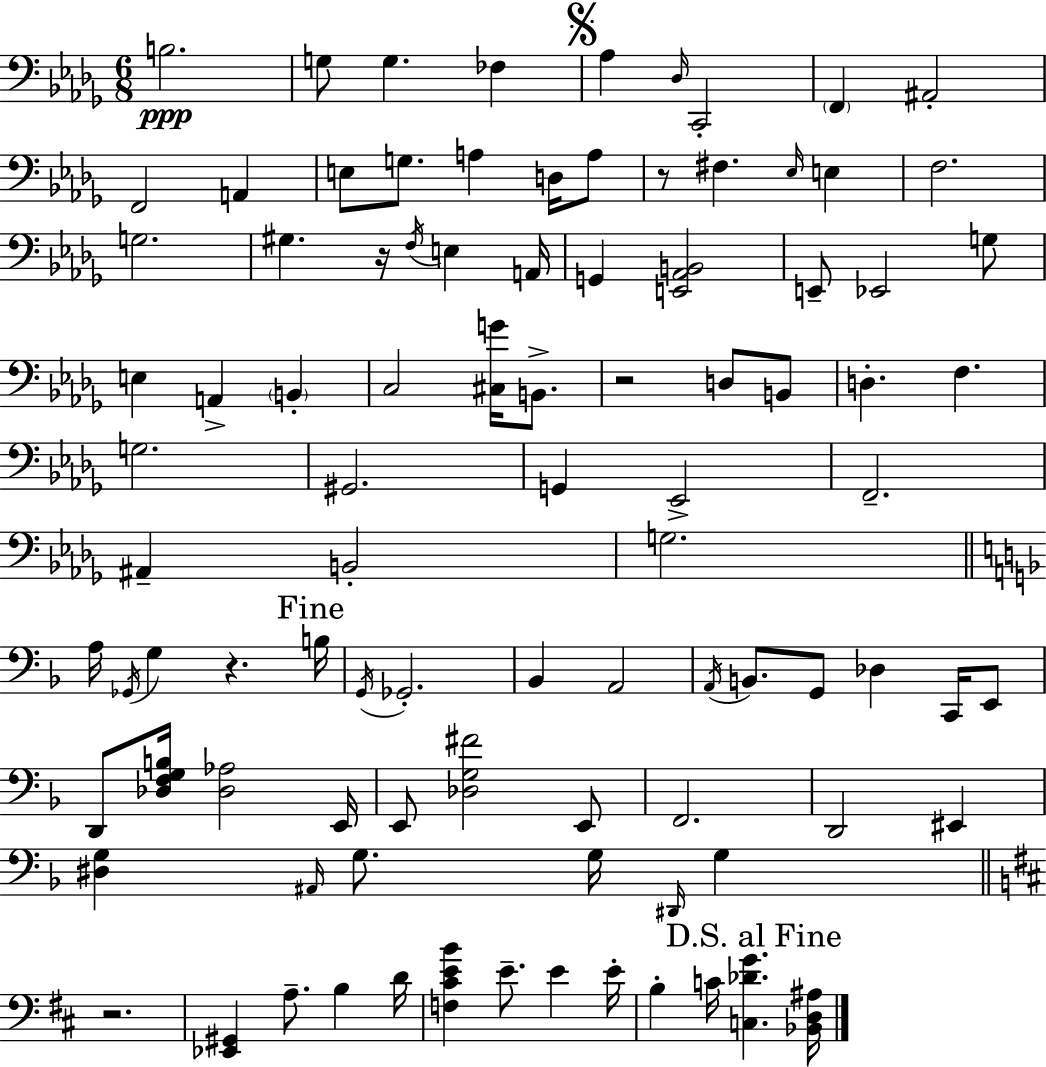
{
  \clef bass
  \numericTimeSignature
  \time 6/8
  \key bes \minor
  b2.\ppp | g8 g4. fes4 | \mark \markup { \musicglyph "scripts.segno" } aes4 \grace { des16 } c,2-. | \parenthesize f,4 ais,2-. | \break f,2 a,4 | e8 g8. a4 d16 a8 | r8 fis4. \grace { ees16 } e4 | f2. | \break g2. | gis4. r16 \acciaccatura { f16 } e4 a,16 | g,4 <e, aes, b,>2 | e,8-- ees,2 g8 | \break e4 a,4-> \parenthesize b,4-. | c2 <cis g'>16 b,8.-> | r2 d8 b,8 | d4.-. f4. | \break g2. | gis,2. | g,4 ees,2-> | f,2.-- | \break ais,4-- b,2-. | g2. | \bar "||" \break \key f \major a16 \acciaccatura { ges,16 } g4 r4. b16 | \once \override Score.RehearsalMark.break-visibility = #begin-of-line-invisible \once \override Score.RehearsalMark.self-alignment-X = #RIGHT \mark "Fine" \acciaccatura { g,16 } ges,2.-. | bes,4 a,2 | \acciaccatura { a,16 } b,8. g,8 des4 c,16 e,8 | \break d,8 <des f g b>16 <des aes>2 e,16 | e,8 <des g fis'>2 e,8 | f,2. | d,2 eis,4 | \break <dis g>4 \grace { ais,16 } g8. g16 \grace { dis,16 } g4 | \bar "||" \break \key b \minor r2. | <ees, gis,>4 a8.-- b4 d'16 | <f cis' e' b'>4 e'8.-- e'4 e'16-. | b4-. c'16 <c des' g'>4. <bes, d ais>16 | \break \once \override Score.RehearsalMark.break-visibility = #begin-of-line-invisible \once \override Score.RehearsalMark.self-alignment-X = #RIGHT \mark "D.S. al Fine" \bar "|."
}